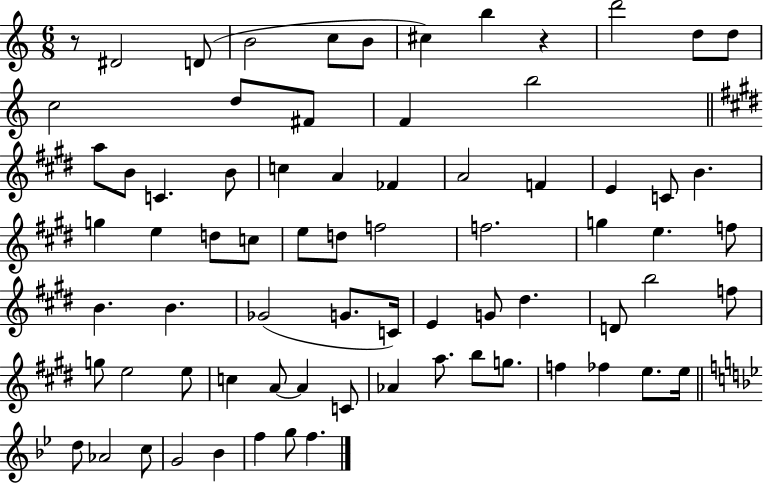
X:1
T:
M:6/8
L:1/8
K:C
z ^D4 (=D | B4 c B | ^c2) b2 z2 | d'4 d d |
c4 d ^F | F2 b4 ||
K:E
a B =C3 B | =c2 A2 _F2 | A4 =F2 | E2 =C B3 |
=g2 e2 =d =c | e =d =f4 | =f6 | =g2 e3 =f |
B3 B3 | (_G4 =G3/2 =C/2) | E2 =G d3 | =D b4 =f |
=g e4 e | =c2 A- A2 =C | _A2 =a3/2 b =g3/2 | =f2 _f2 e3/2 e/2 ||
K:Bb
d _A4 c | G4 B2 | f2 g f3 |]